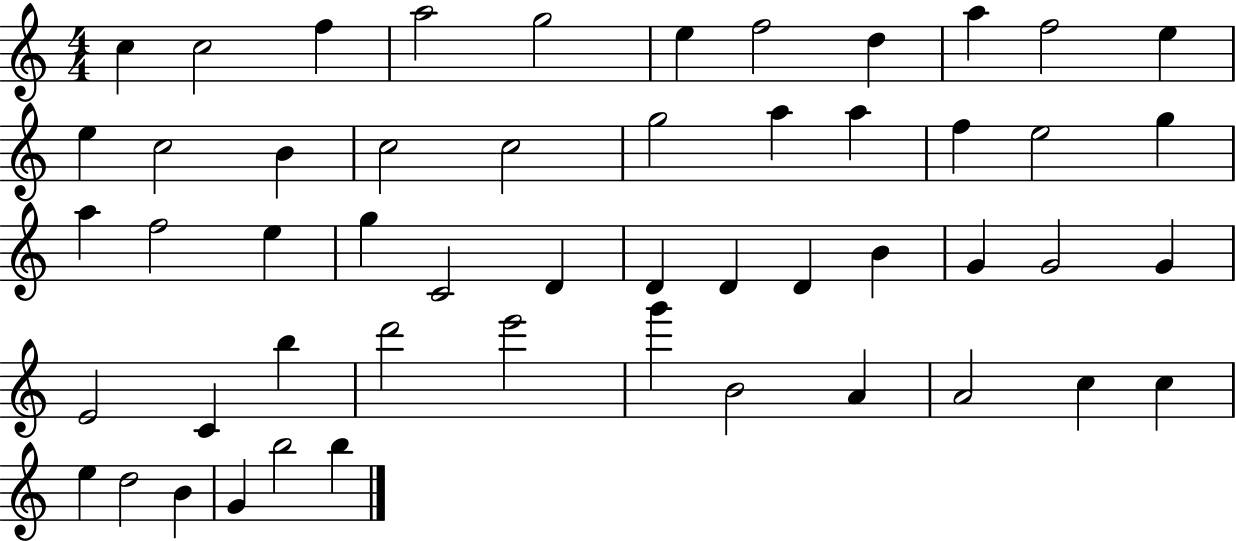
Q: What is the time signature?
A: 4/4